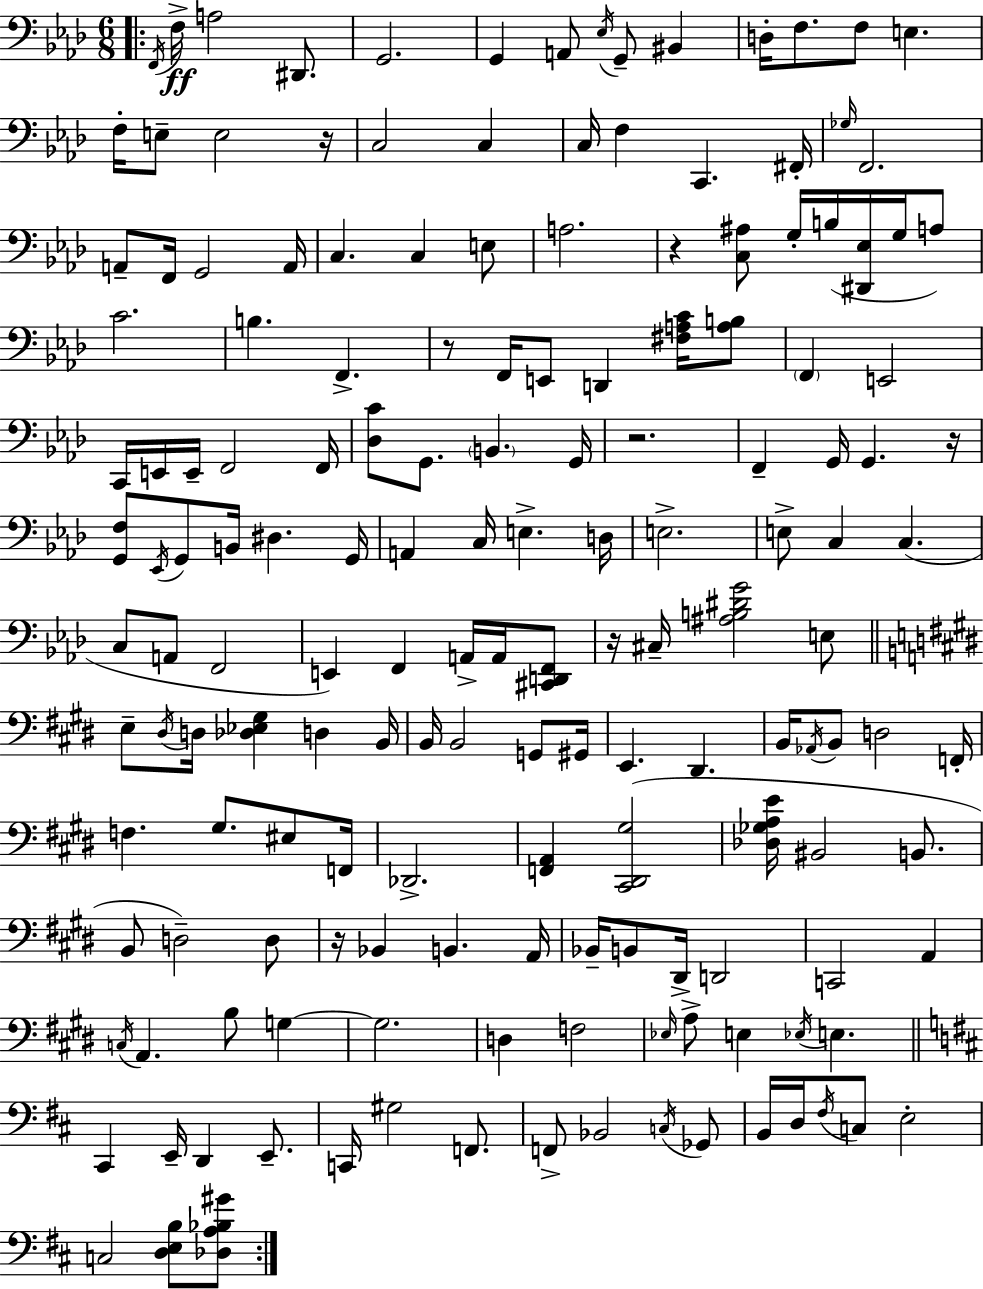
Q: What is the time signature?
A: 6/8